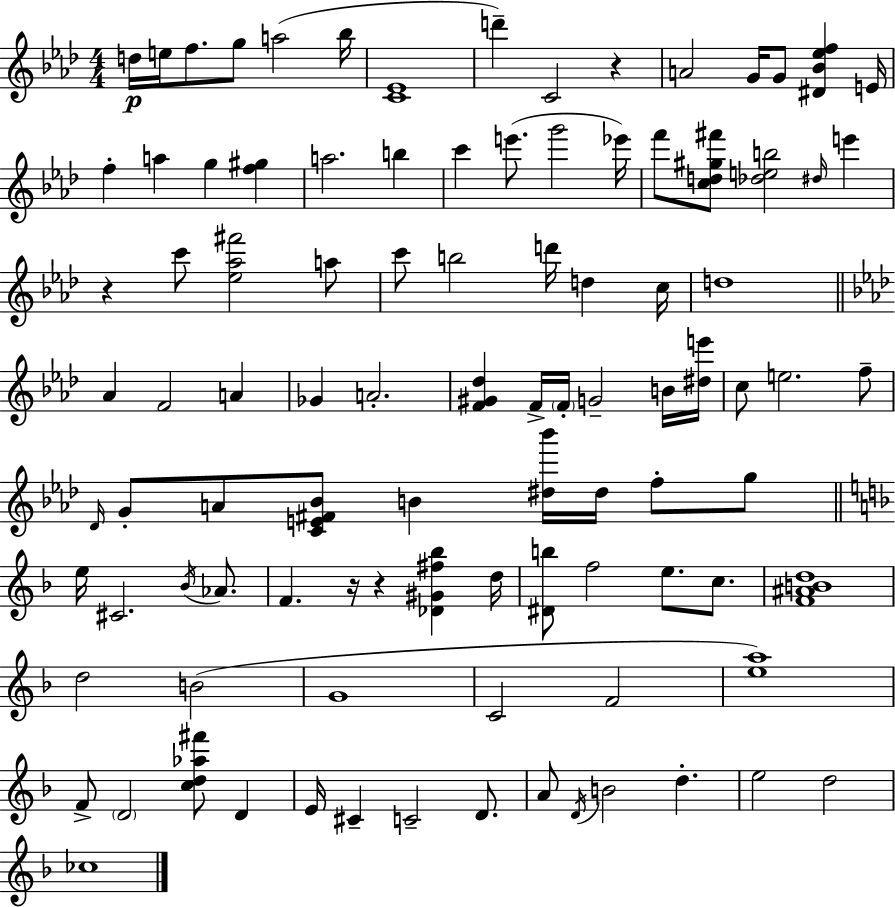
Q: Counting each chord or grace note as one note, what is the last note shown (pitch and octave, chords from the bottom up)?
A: Cb5